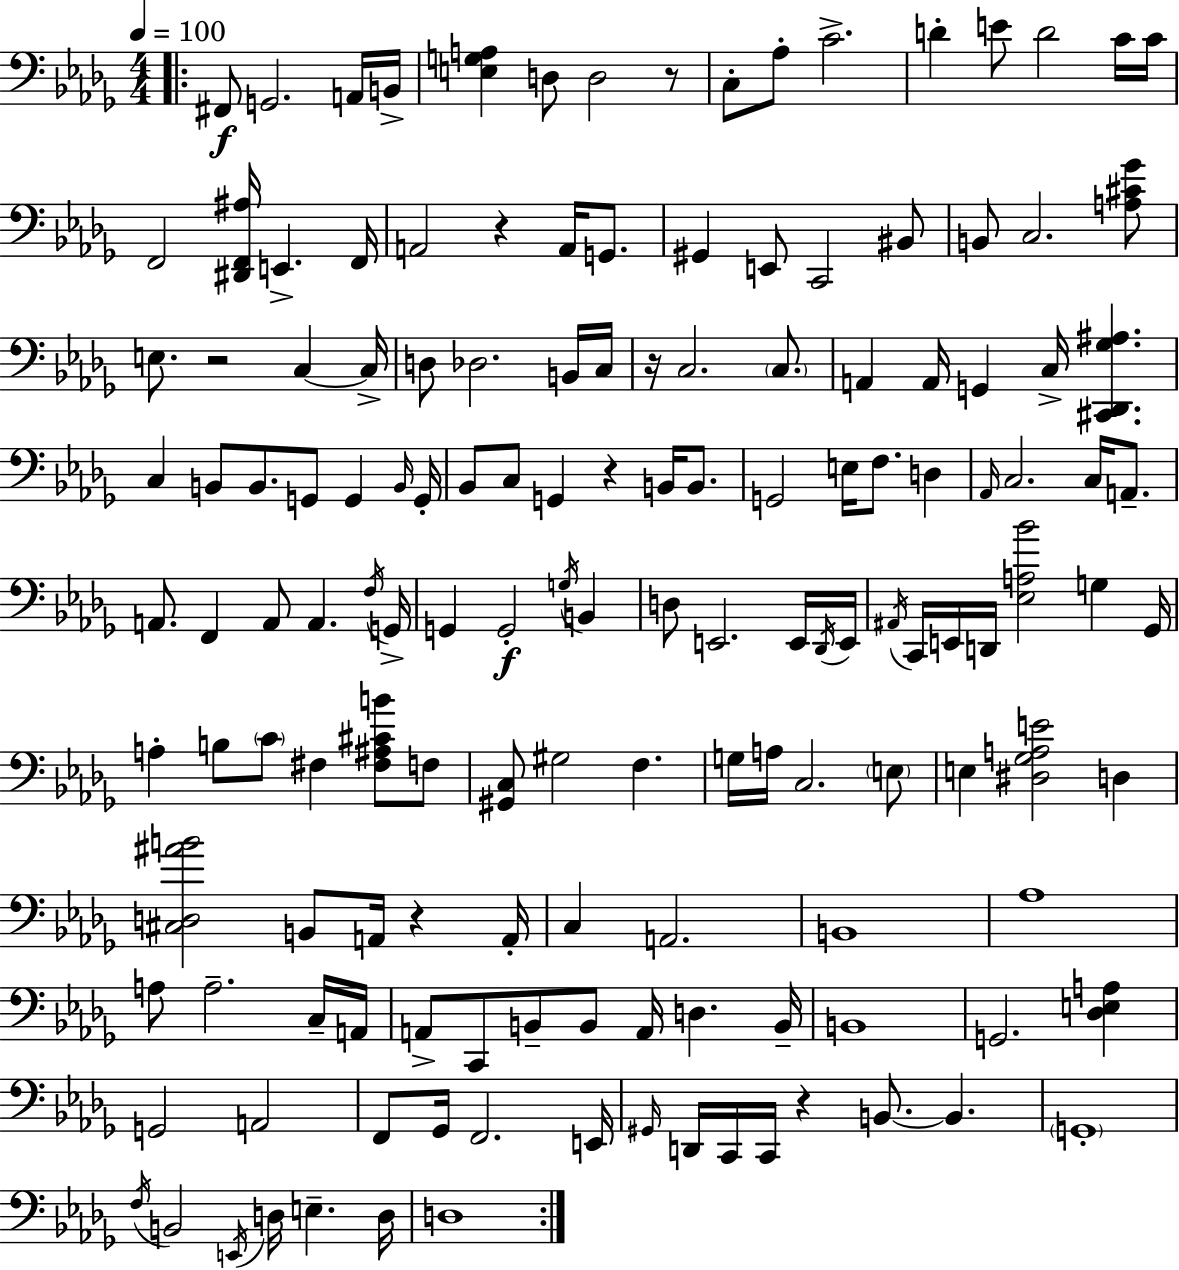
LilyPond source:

{
  \clef bass
  \numericTimeSignature
  \time 4/4
  \key bes \minor
  \tempo 4 = 100
  \repeat volta 2 { \bar ".|:" fis,8\f g,2. a,16 b,16-> | <e g a>4 d8 d2 r8 | c8-. aes8-. c'2.-> | d'4-. e'8 d'2 c'16 c'16 | \break f,2 <dis, f, ais>16 e,4.-> f,16 | a,2 r4 a,16 g,8. | gis,4 e,8 c,2 bis,8 | b,8 c2. <a cis' ges'>8 | \break e8. r2 c4~ c16-> | d8 des2. b,16 c16 | r16 c2. \parenthesize c8. | a,4 a,16 g,4 c16-> <cis, des, ges ais>4. | \break c4 b,8 b,8. g,8 g,4 \grace { b,16 } g,16-. | bes,8 c8 g,4 r4 b,16 b,8. | g,2 e16 f8. d4 | \grace { aes,16 } c2. c16 a,8.-- | \break a,8. f,4 a,8 a,4. \acciaccatura { f16 } g,16-> | g,4 g,2-.\f \acciaccatura { g16 } b,4 | d8 e,2. e,16 \acciaccatura { des,16 } e,16 | \acciaccatura { ais,16 } c,16 e,16 d,16 <ees a bes'>2 g4 ges,16 | \break a4-. b8 \parenthesize c'8 fis4 <fis ais cis' b'>8 f8 | <gis, c>8 gis2 f4. | g16 a16 c2. \parenthesize e8 | e4 <dis ges a e'>2 d4 | \break <cis d ais' b'>2 b,8 a,16 r4 a,16-. | c4 a,2. | b,1 | aes1 | \break a8 a2.-- c16-- a,16 | a,8-> c,8 b,8-- b,8 a,16 d4. b,16-- | b,1 | g,2. <des e a>4 | \break g,2 a,2 | f,8 ges,16 f,2. e,16 | \grace { gis,16 } d,16 c,16 c,16 r4 b,8.~ b,4. | \parenthesize g,1-. | \break \acciaccatura { f16 } b,2 \acciaccatura { e,16 } d16 e4.-- d16 | d1 | }
}